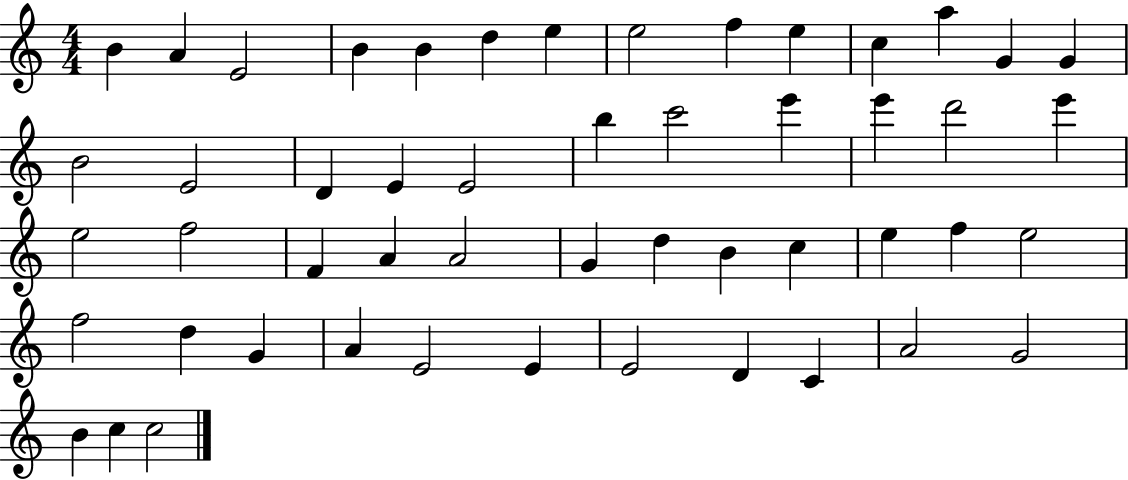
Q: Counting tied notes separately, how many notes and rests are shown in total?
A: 51